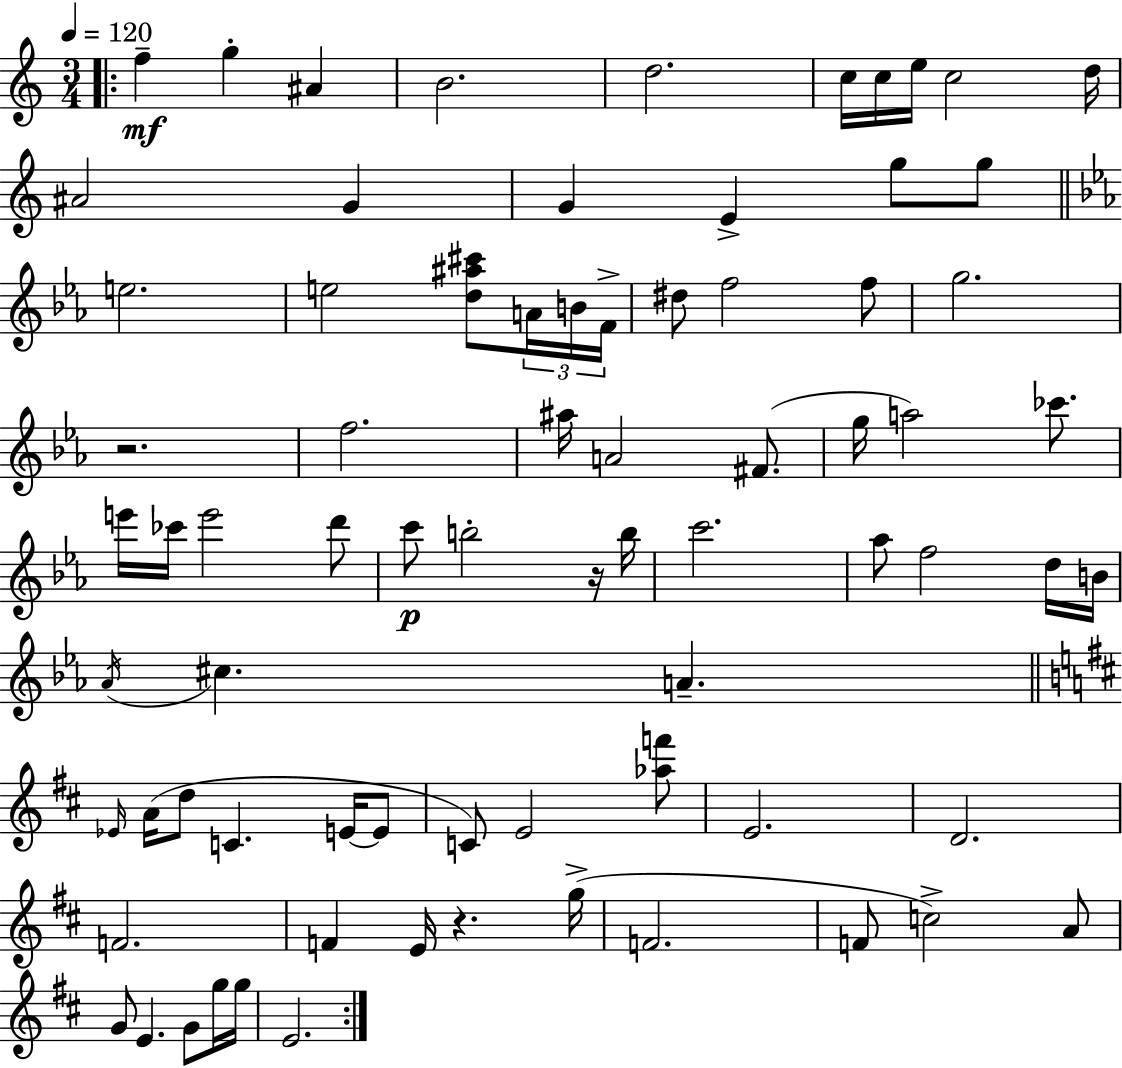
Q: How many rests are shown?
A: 3